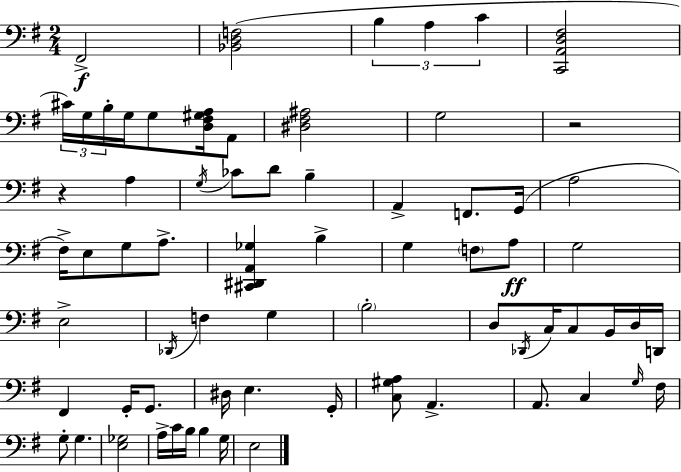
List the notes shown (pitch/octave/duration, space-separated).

F#2/h [Bb2,D3,F3]/h 3(B3/q A3/q C4/q) [C2,A2,D3,F#3]/h 3(C#4/s G3/s B3/s) G3/s G3/e [D3,F#3,G#3,A3]/s A2/e [D#3,F#3,A#3]/h G3/h R/h R/q A3/q {G3/s} Cb4/e D4/e B3/q A2/q F2/e. G2/s A3/h F#3/s E3/e G3/e A3/e. [C#2,D#2,A2,Gb3]/q B3/q G3/q F3/e A3/e G3/h E3/h {Db2/s} F3/q G3/q B3/h D3/e {Db2/s} C3/s C3/e B2/s D3/s D2/s F#2/q G2/s G2/e. D#3/s E3/q. G2/s [C3,G#3,A3]/e A2/q. A2/e. C3/q {G3/s} F#3/s G3/e G3/q. [E3,Gb3]/h A3/s C4/s B3/s B3/q G3/s E3/h